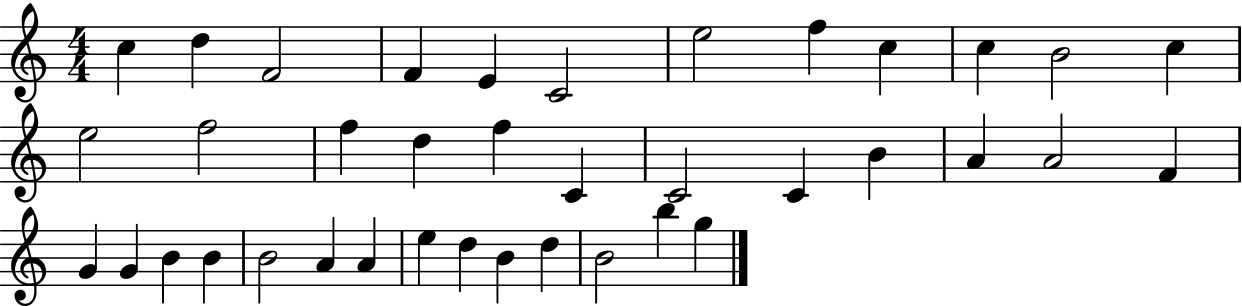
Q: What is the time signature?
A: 4/4